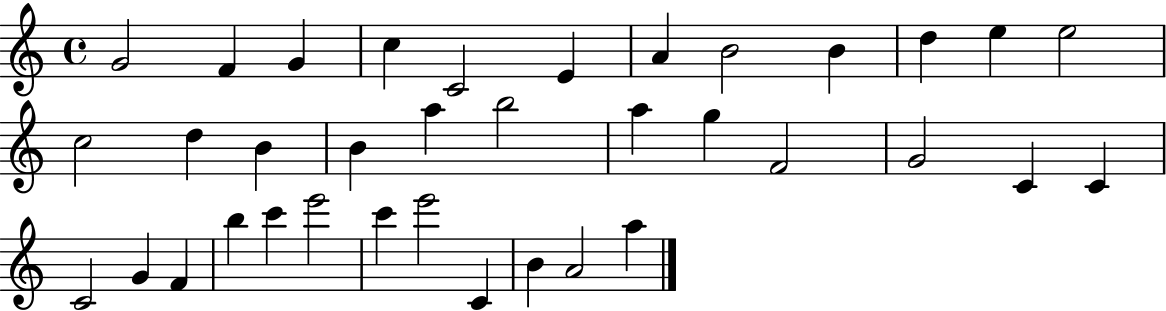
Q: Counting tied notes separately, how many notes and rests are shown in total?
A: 36